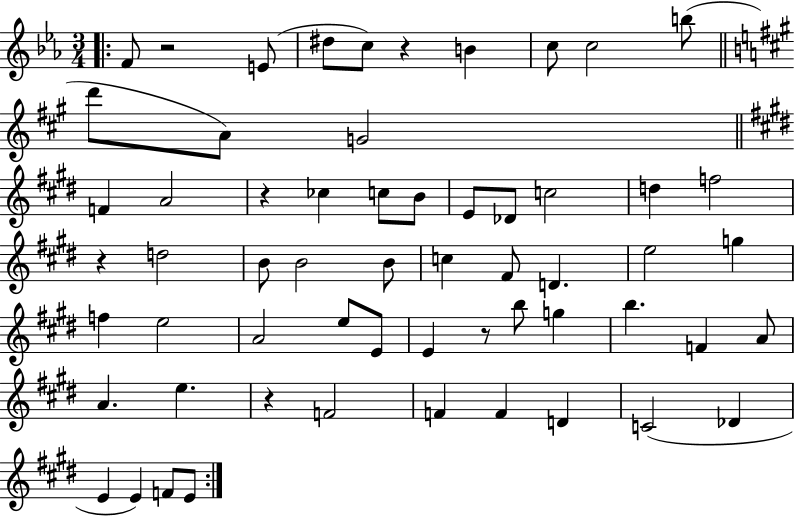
F4/e R/h E4/e D#5/e C5/e R/q B4/q C5/e C5/h B5/e D6/e A4/e G4/h F4/q A4/h R/q Cb5/q C5/e B4/e E4/e Db4/e C5/h D5/q F5/h R/q D5/h B4/e B4/h B4/e C5/q F#4/e D4/q. E5/h G5/q F5/q E5/h A4/h E5/e E4/e E4/q R/e B5/e G5/q B5/q. F4/q A4/e A4/q. E5/q. R/q F4/h F4/q F4/q D4/q C4/h Db4/q E4/q E4/q F4/e E4/e